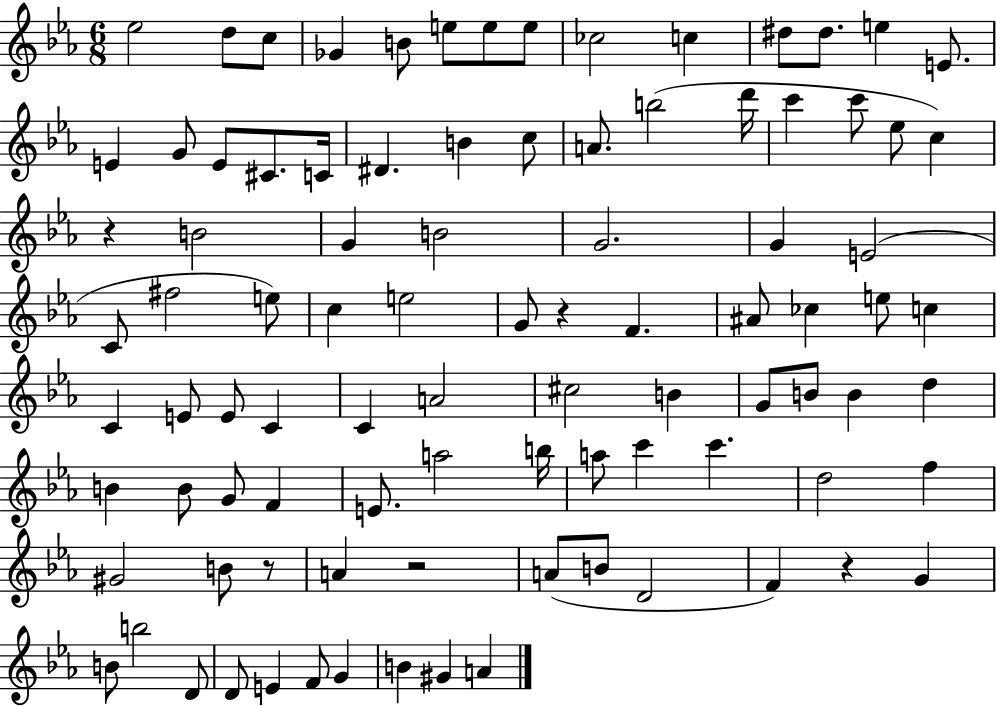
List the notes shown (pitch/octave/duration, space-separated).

Eb5/h D5/e C5/e Gb4/q B4/e E5/e E5/e E5/e Cb5/h C5/q D#5/e D#5/e. E5/q E4/e. E4/q G4/e E4/e C#4/e. C4/s D#4/q. B4/q C5/e A4/e. B5/h D6/s C6/q C6/e Eb5/e C5/q R/q B4/h G4/q B4/h G4/h. G4/q E4/h C4/e F#5/h E5/e C5/q E5/h G4/e R/q F4/q. A#4/e Cb5/q E5/e C5/q C4/q E4/e E4/e C4/q C4/q A4/h C#5/h B4/q G4/e B4/e B4/q D5/q B4/q B4/e G4/e F4/q E4/e. A5/h B5/s A5/e C6/q C6/q. D5/h F5/q G#4/h B4/e R/e A4/q R/h A4/e B4/e D4/h F4/q R/q G4/q B4/e B5/h D4/e D4/e E4/q F4/e G4/q B4/q G#4/q A4/q